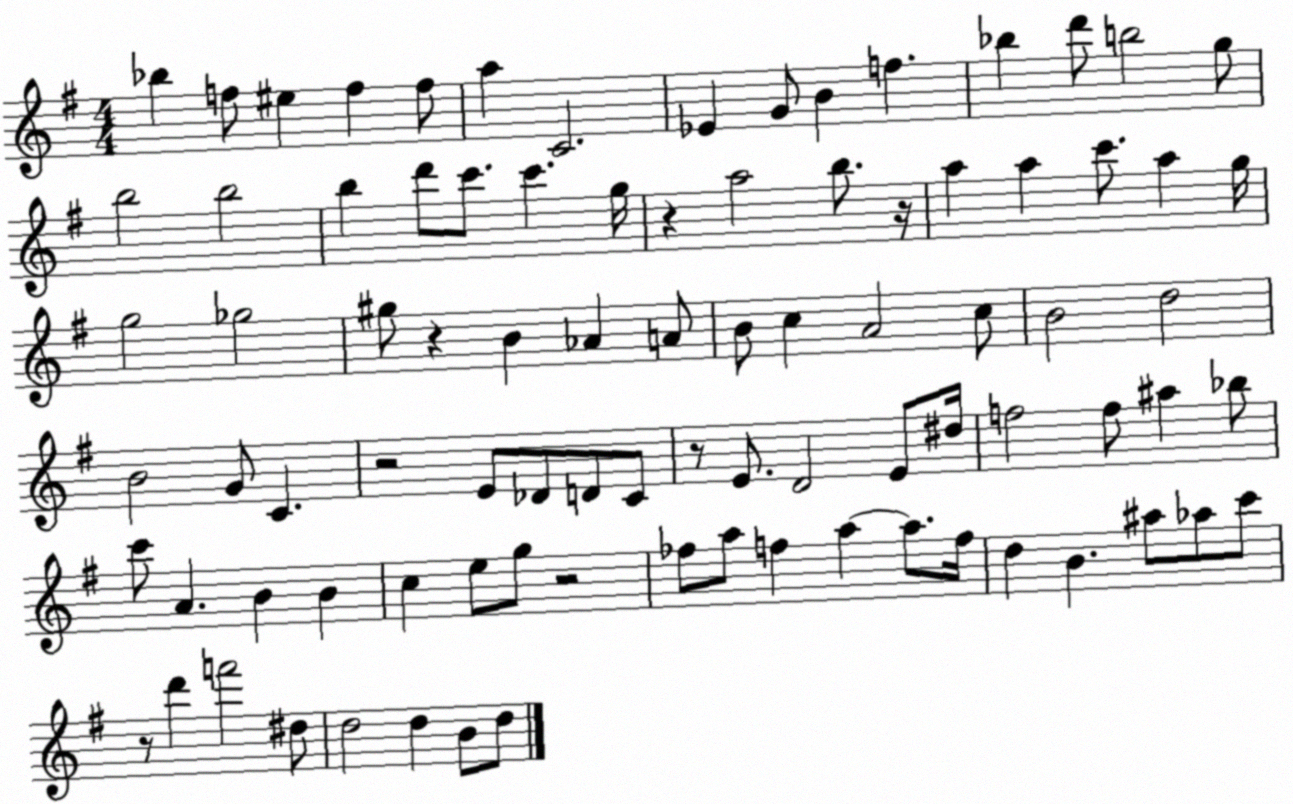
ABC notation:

X:1
T:
M:4/4
L:1/8
K:G
_b2 =f ^e2 =f2 =f | a2 C6 | _E2 G B2 =f3 | _b2 d' =b4 g |
b4 b4 | b2 d' c'3/2 c'3 g/2 | z2 a4 b3/2 z/2 | a2 a2 c'3/2 a2 g/2 |
g4 _g4 | ^g z2 B2 _A2 =A | B c2 A4 c | B4 d4 |
B4 G C3 | z4 E _D =D C | z E3/2 D4 E ^d/2 | =f4 =f ^a2 _b |
c' A3 B2 B2 | c2 e g z4 | _f a =f2 a2- a3/2 =f/2 | d2 B3 ^a _a c' |
z d'2 =f'4 ^d | d4 d2 B d |]